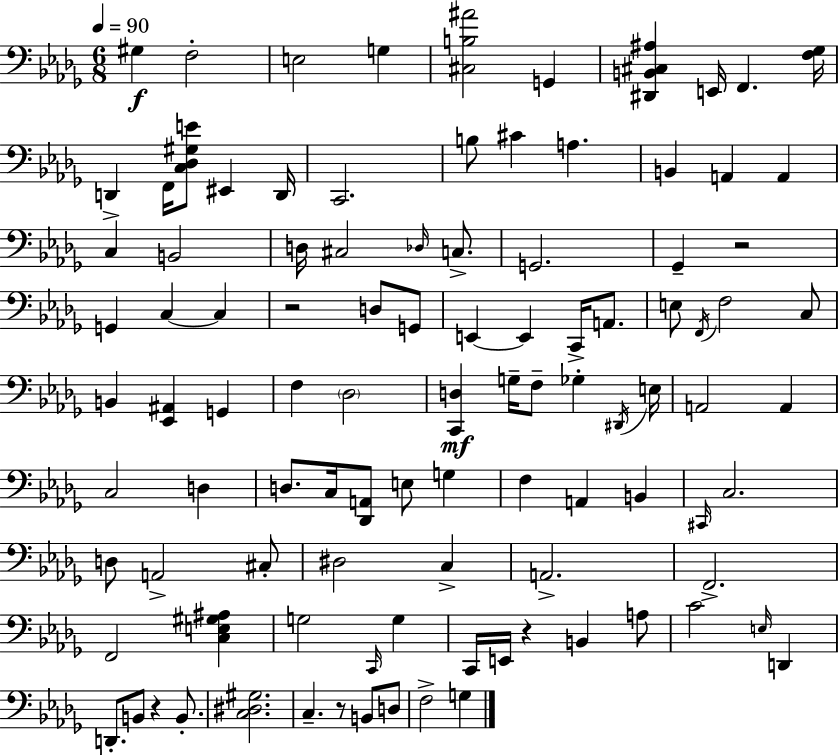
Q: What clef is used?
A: bass